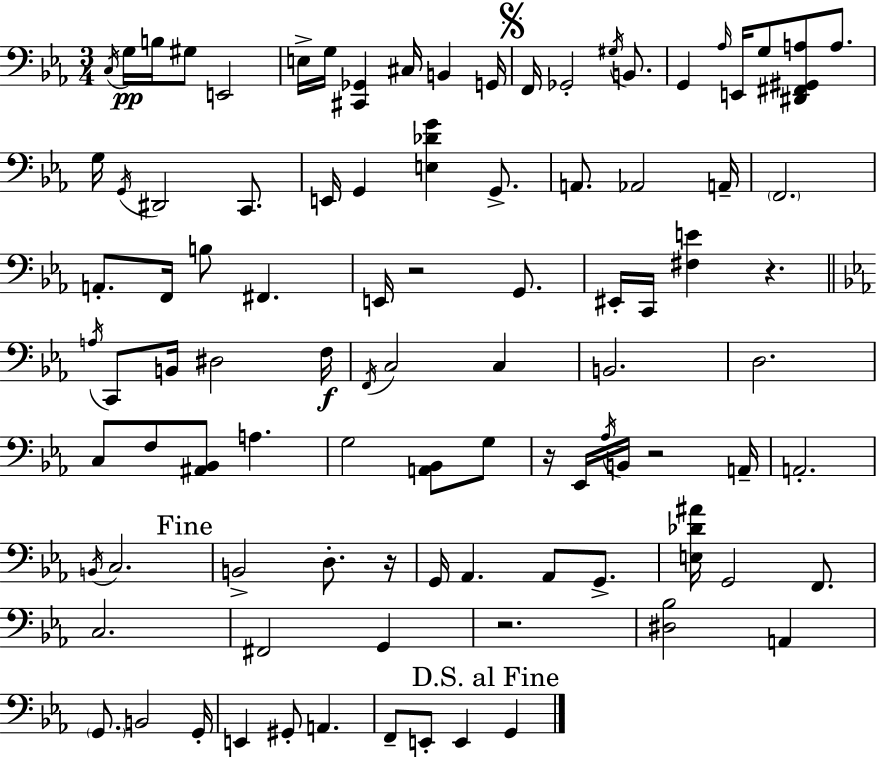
X:1
T:
M:3/4
L:1/8
K:Eb clef=bass
{/C,/2} !pp!G,/2 =B,/2 ^G, =E,,4 | !accent!=E,/2 G,/2 [^C,,_G,,]2 ^C,/2 =B,,2 =G,,/2 !segno!| F,,/2 ._G,,4 {/^G,/2} =B,,3/2 | G,,2 {A,/2} =E,,/2 G, [^D,,^F,,^G,,=A,] =A,3/2 |
G,/2 {/G,,/2} ^D,,4 C,,3/2 | =E,,/2 G,,2 [=E,_DG]2 !accent!G,,3/2 | =A,,3/2 _A,,4 !tenuto!=A,,/2 | F,,6 |
.=A,,3/2 F,,/2 =B, ^F,,3 | =E,,/2 z4 G,,3/2 | .^E,,/2 C,,/2 [^F,=E]2 z3 ||
K:Eb clef=bass
{/=A,/2} C,, =B,,/2 ^D,4 !f!F,/2 | {/F,,/2} C,4 C,2 | =B,,6 | D,6 |
C, F, [^A,,B,,] =A,3 | G,4 [=A,,B,,] G, | z/2 E,,/2 {/A,/2} =B,,/2 z4 !tenuto!=A,,/2 | .=A,,6 |
{/=B,,/2} C,6 "^Fine"| !accent!=B,,4 .D,3/2 z/2 | G,,/2 A,,3 A,, !accent!G,,3/2 | [=E,_D^A]/2 G,,4 F,,3/2 |
C,6 | ^F,,4 G,,2 | z6 | [^D,B,]4 =A,,2 |
G,,3/2 =B,,4 .G,,/2 | =E,,2 .^G,, =A,,3 | !tenuto!F,, .=E,, =E,,2 G,,2 "^D.S. al Fine"|]